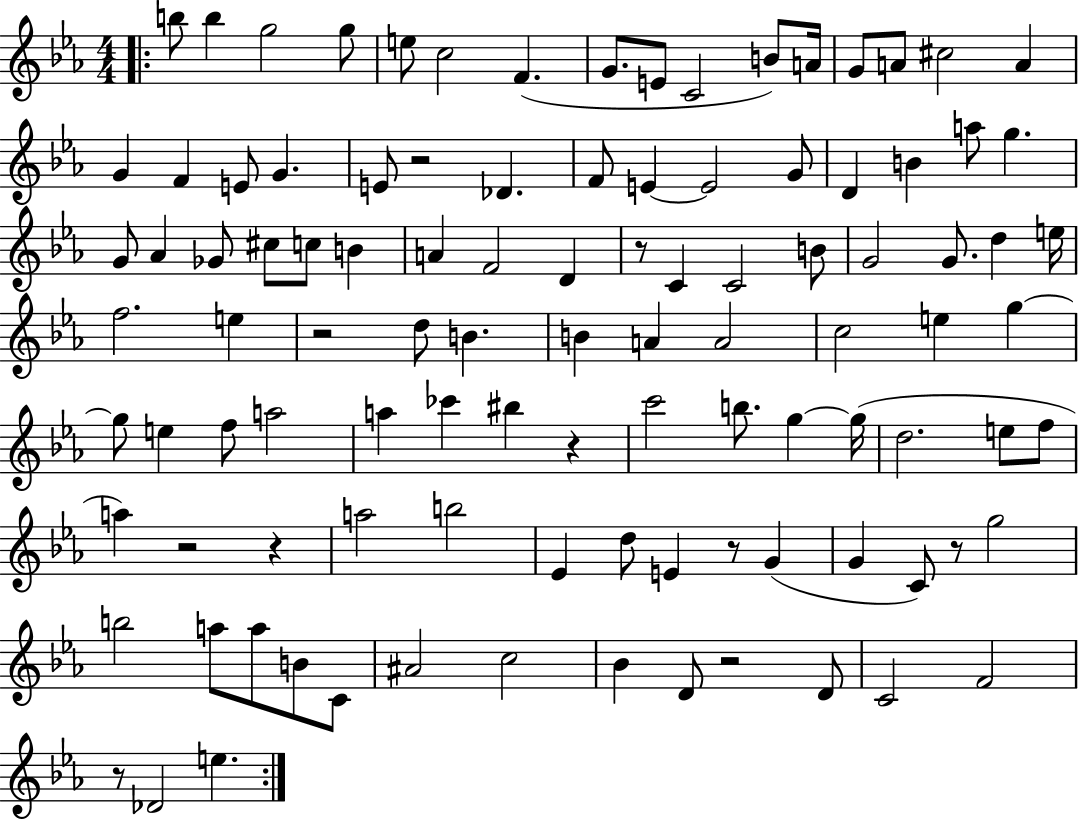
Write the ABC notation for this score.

X:1
T:
M:4/4
L:1/8
K:Eb
|: =b =b2 g4 g | =e c4 (F3 | G3/2 =E C4 =B) =A/2 | G =A ^c4 =A2 |
G2 F2 =E G3 | =E z4 _D3 | F =E2- =E4 G | D2 =B2 =a g3 |
G A2 _G ^c =c =B2 | =A2 F4 D2 | z C2 C4 =B | G4 G3/2 d2 =e/2 |
f6 =e2 | z4 d =B3 | =B2 =A2 =A4 | c4 =e2 g2- |
g =e2 f =a4 | =a2 _c'2 ^b2 z2 | c'4 =b3/2 g2- (g/2 | d6 =e f |
=a2) z4 z2 | =a4 =b4 | E2 d =E2 z (G2 | G2 C) z g4 |
=b4 =a =a =B C | ^A4 c4 | B2 D z4 D | C4 F4 |
z _D4 =e3 :|